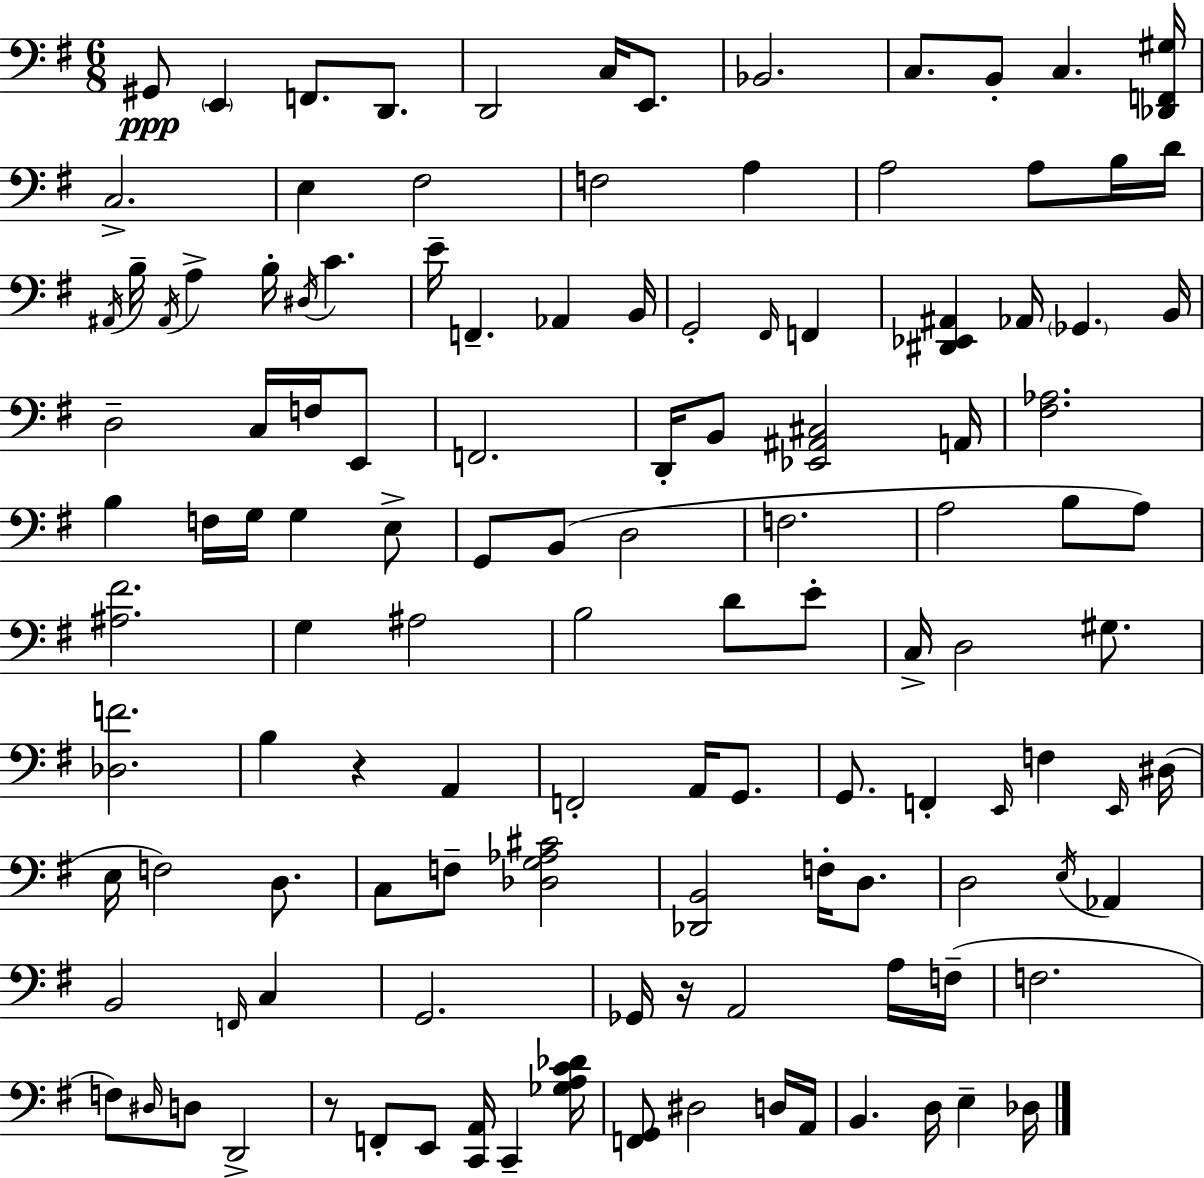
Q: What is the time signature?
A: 6/8